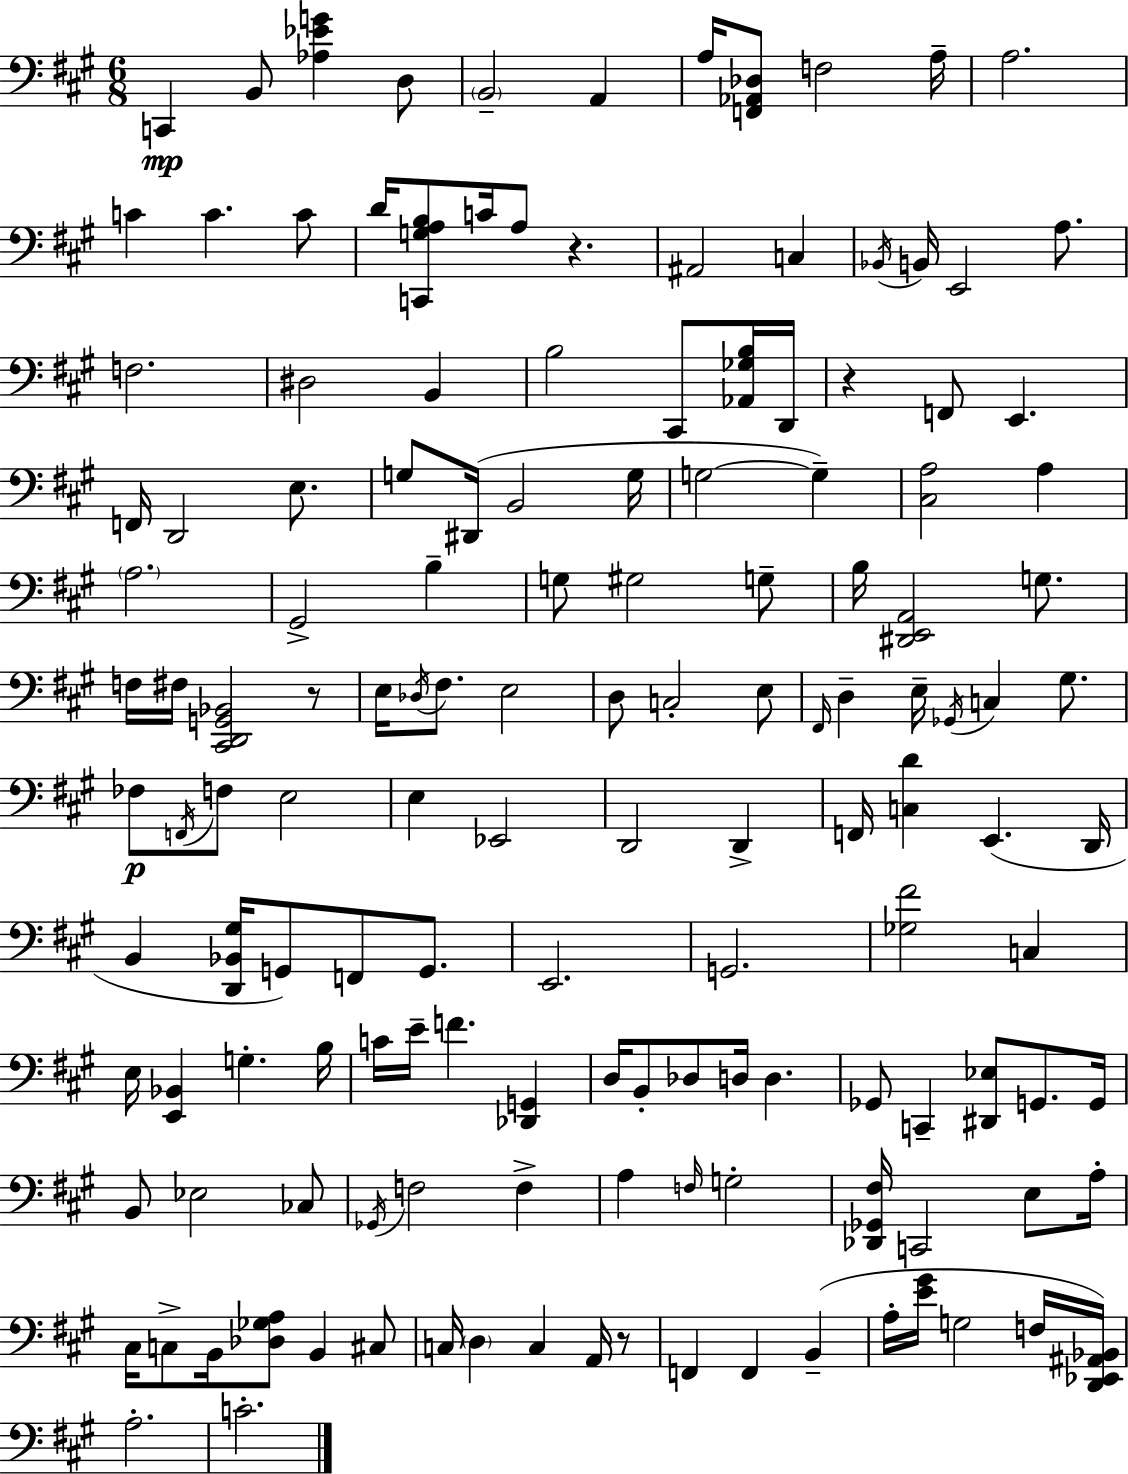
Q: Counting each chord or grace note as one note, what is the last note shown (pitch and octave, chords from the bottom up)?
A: C4